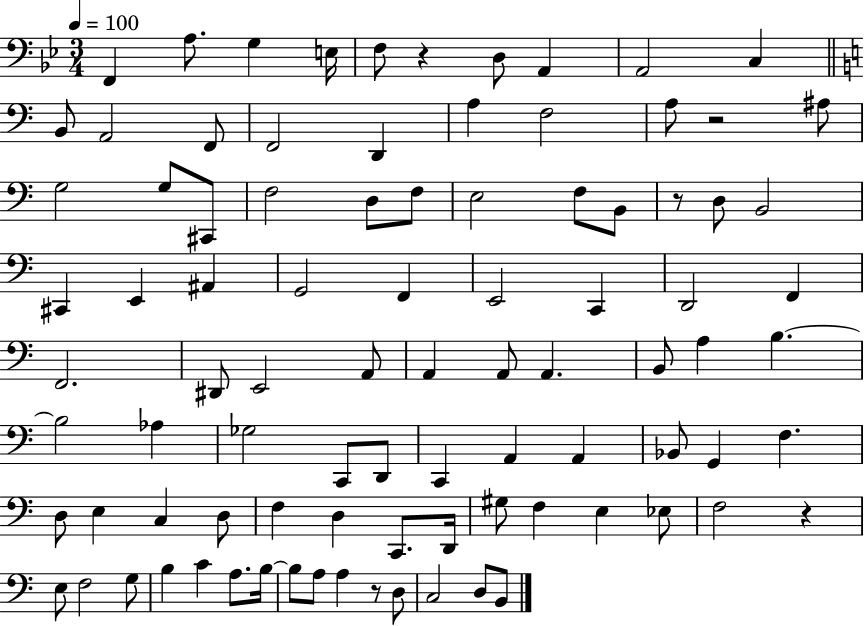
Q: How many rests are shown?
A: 5